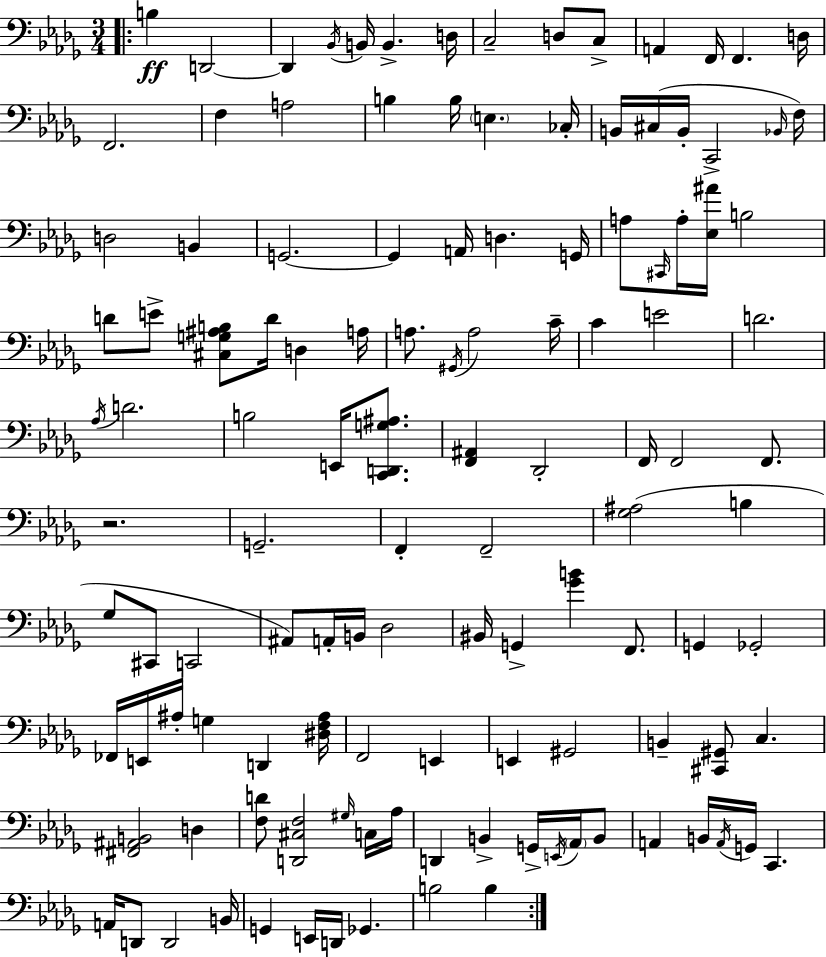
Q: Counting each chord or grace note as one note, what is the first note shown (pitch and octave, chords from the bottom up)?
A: B3